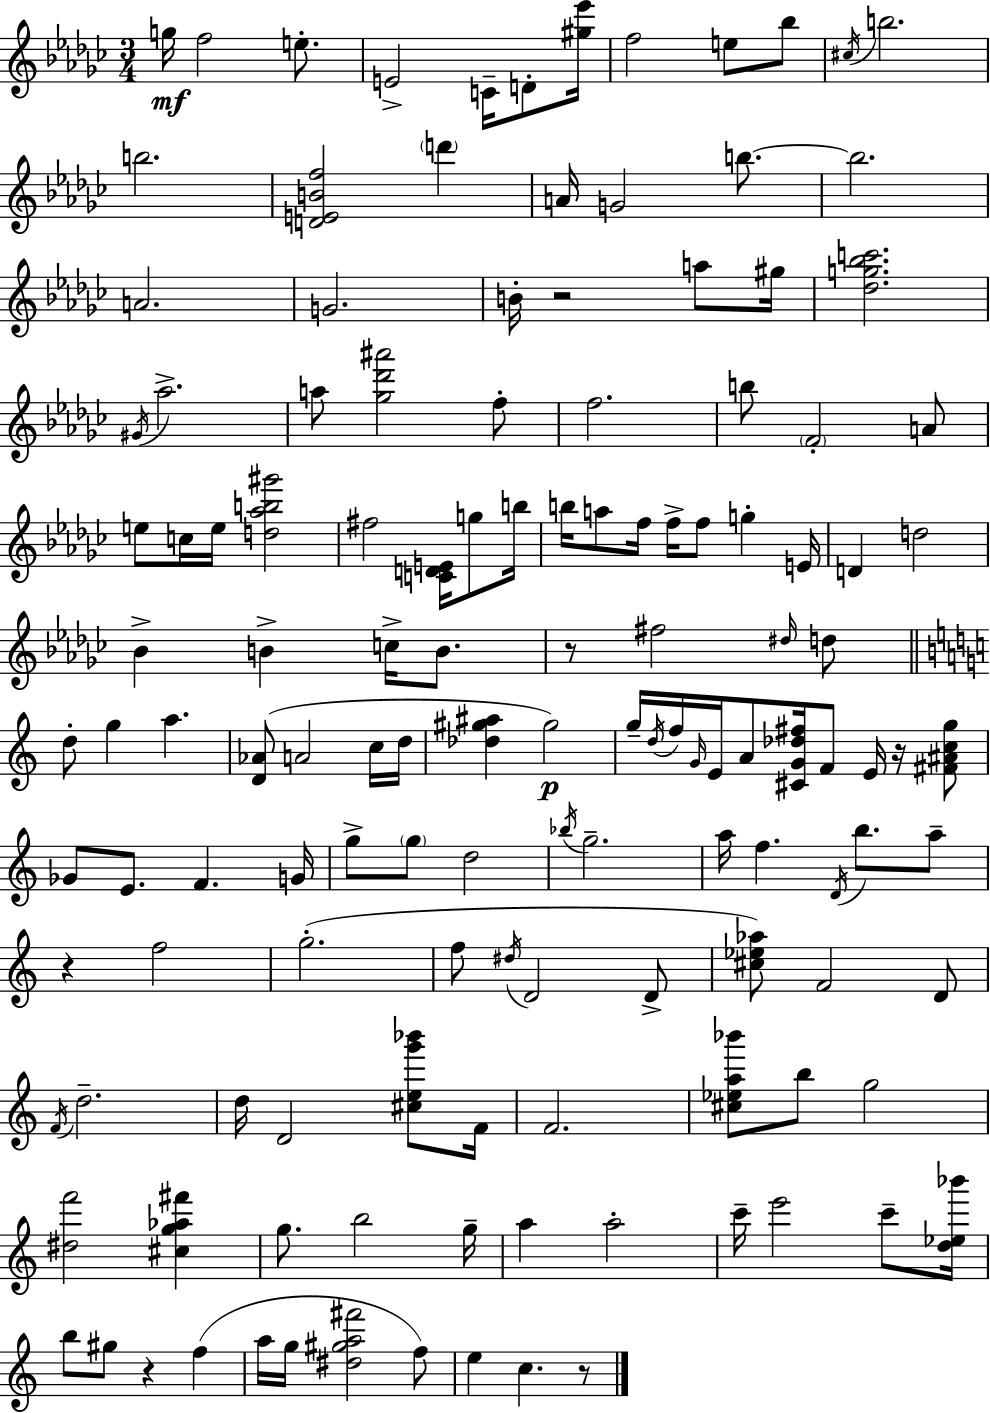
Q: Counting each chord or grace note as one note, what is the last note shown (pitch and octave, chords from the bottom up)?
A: C5